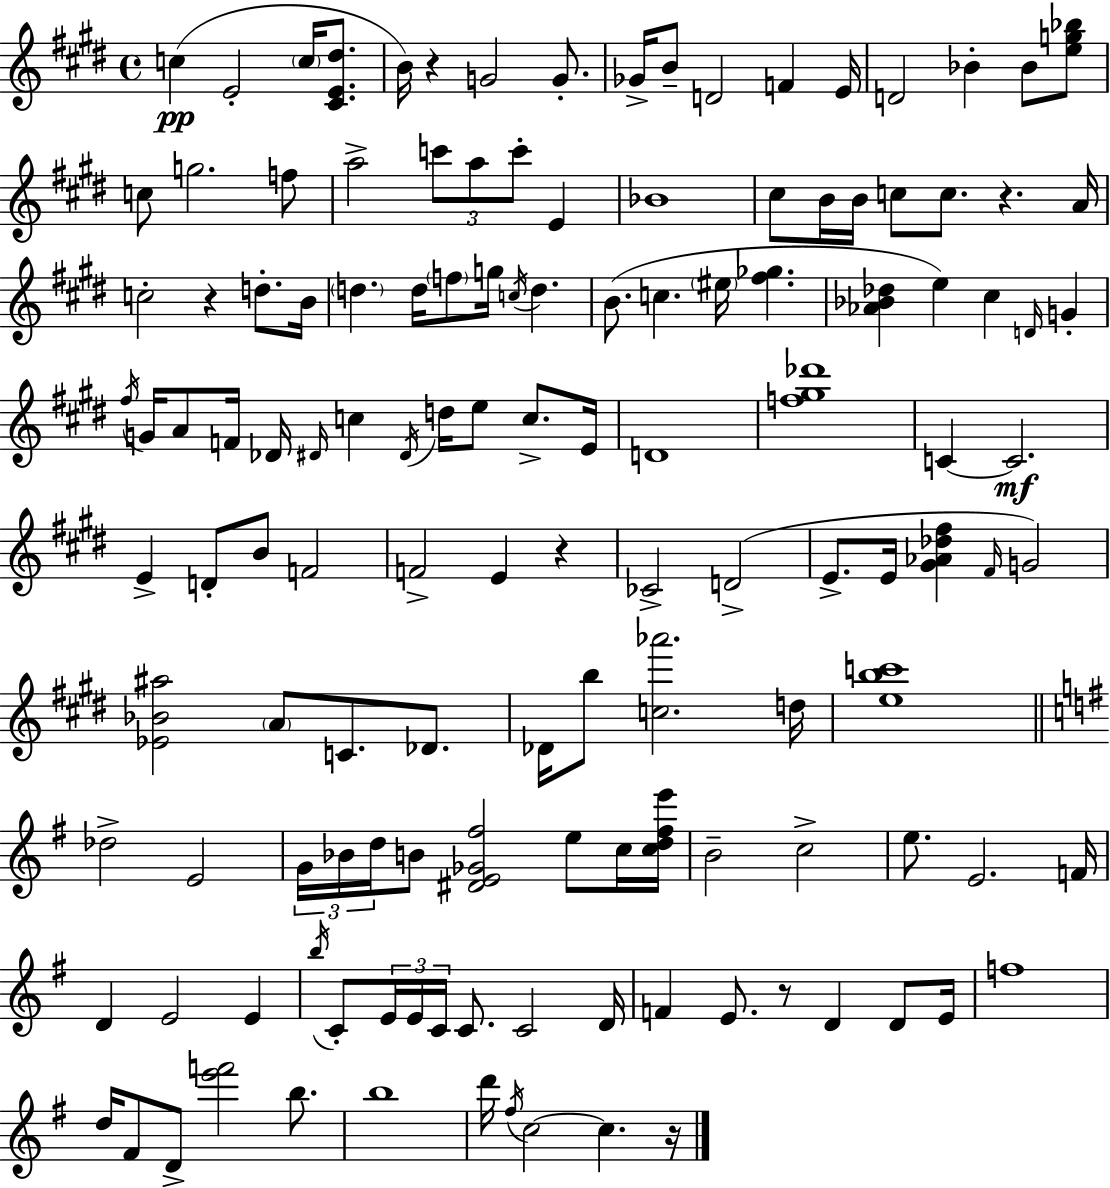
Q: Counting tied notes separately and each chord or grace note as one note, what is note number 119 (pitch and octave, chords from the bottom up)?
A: F5